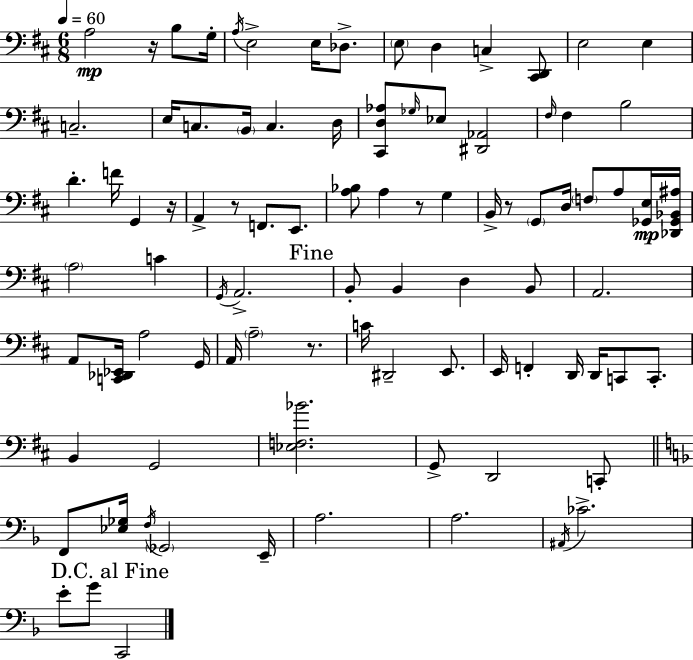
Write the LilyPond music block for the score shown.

{
  \clef bass
  \numericTimeSignature
  \time 6/8
  \key d \major
  \tempo 4 = 60
  a2\mp r16 b8 g16-. | \acciaccatura { a16 } e2-> e16 des8.-> | \parenthesize e8 d4 c4-> <cis, d,>8 | e2 e4 | \break c2.-- | e16 c8. \parenthesize b,16 c4. d16 | <cis, d aes>8 \grace { ges16 } ees8 <dis, aes,>2 | \grace { fis16 } fis4 b2 | \break d'4.-. f'16 g,4 r16 | a,4-> r8 f,8. e,8. | <a bes>8 a4 r8 g4 | b,16-> r8 \parenthesize g,8 d16 \parenthesize f8 a8 <ges, e>16\mp <des, ges, bes, ais>16 | \break \parenthesize a2 c'4 | \acciaccatura { g,16 } a,2.-> | \once \override Score.RehearsalMark.break-visibility = #begin-of-line-invisible \once \override Score.RehearsalMark.self-alignment-X = #RIGHT \mark "Fine" b,8-. b,4 d4 b,8 | a,2. | \break a,8 <c, des, ees,>16 a2 g,16 | a,16 \parenthesize a2-- r8. | c'16 dis,2-- e,8. | e,16 f,4-. d,16 d,16 c,8 c,8.-. | \break b,4 g,2 | <ees f bes'>2. | g,8-> d,2 c,8-. | \bar "||" \break \key f \major f,8 <ees ges>16 \acciaccatura { f16 } \parenthesize ges,2 e,16-- | a2. | a2. | \acciaccatura { ais,16 } ces'2.-> | \break e'8-. g'8 c,2 | \once \override Score.RehearsalMark.break-visibility = #begin-of-line-invisible \once \override Score.RehearsalMark.self-alignment-X = #RIGHT \mark "D.C. al Fine" \bar "|."
}